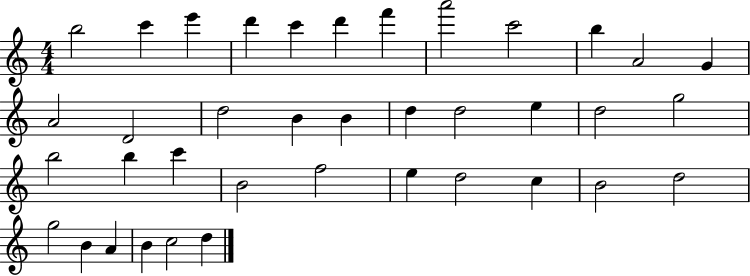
{
  \clef treble
  \numericTimeSignature
  \time 4/4
  \key c \major
  b''2 c'''4 e'''4 | d'''4 c'''4 d'''4 f'''4 | a'''2 c'''2 | b''4 a'2 g'4 | \break a'2 d'2 | d''2 b'4 b'4 | d''4 d''2 e''4 | d''2 g''2 | \break b''2 b''4 c'''4 | b'2 f''2 | e''4 d''2 c''4 | b'2 d''2 | \break g''2 b'4 a'4 | b'4 c''2 d''4 | \bar "|."
}